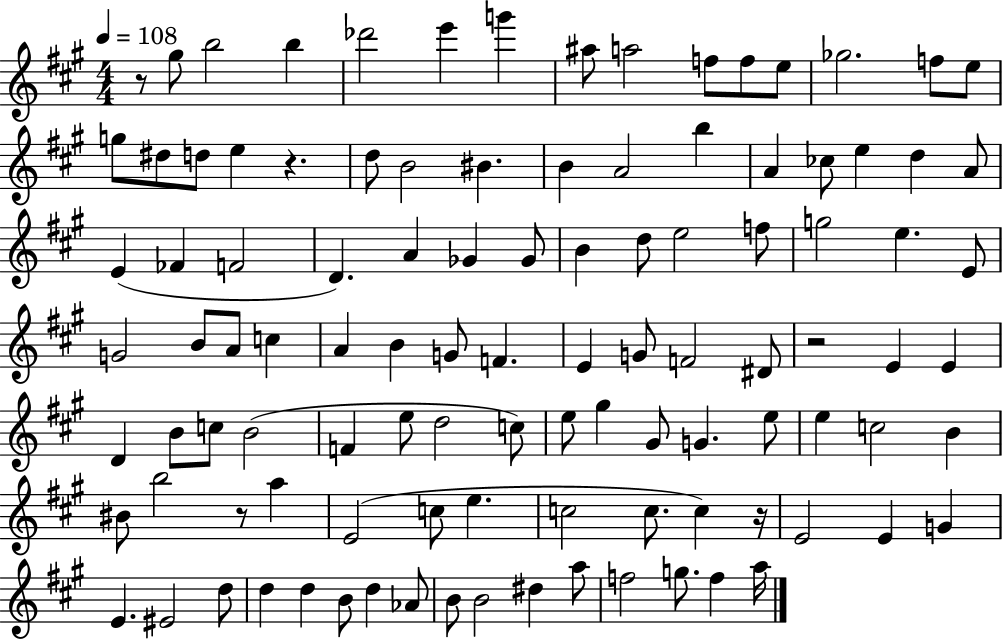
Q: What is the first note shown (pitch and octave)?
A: G#5